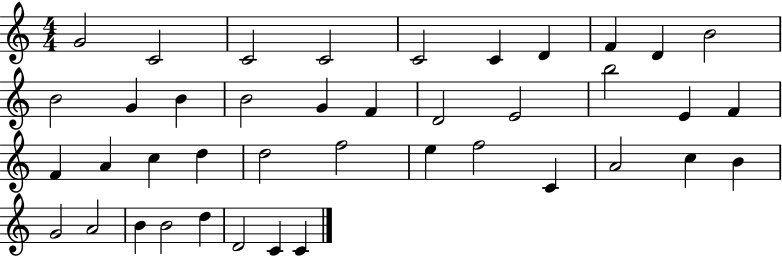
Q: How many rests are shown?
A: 0